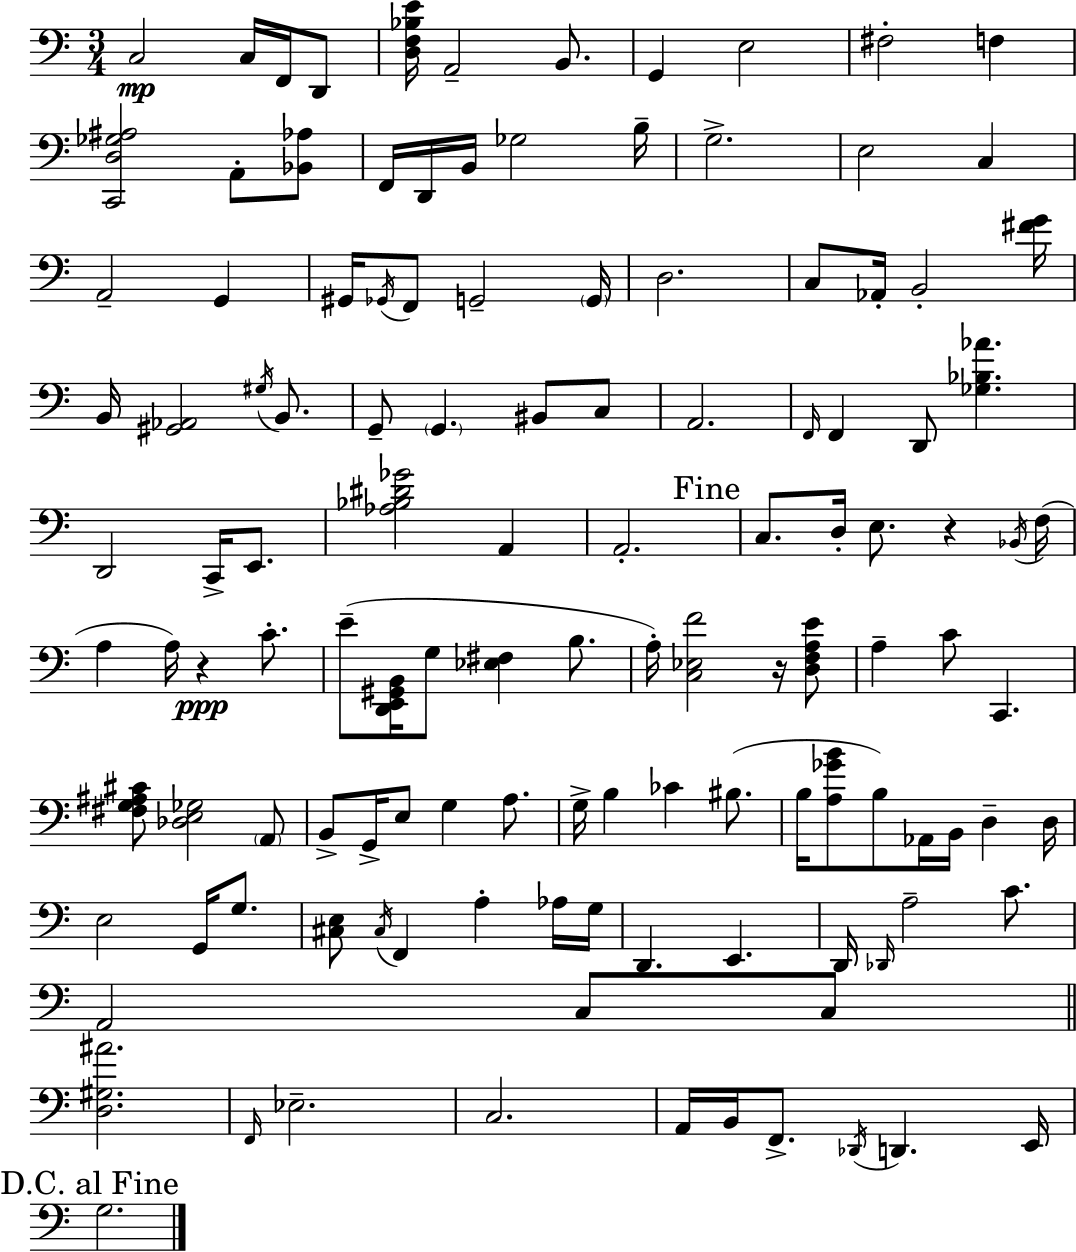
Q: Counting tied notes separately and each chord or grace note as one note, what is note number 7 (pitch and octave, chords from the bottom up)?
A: B2